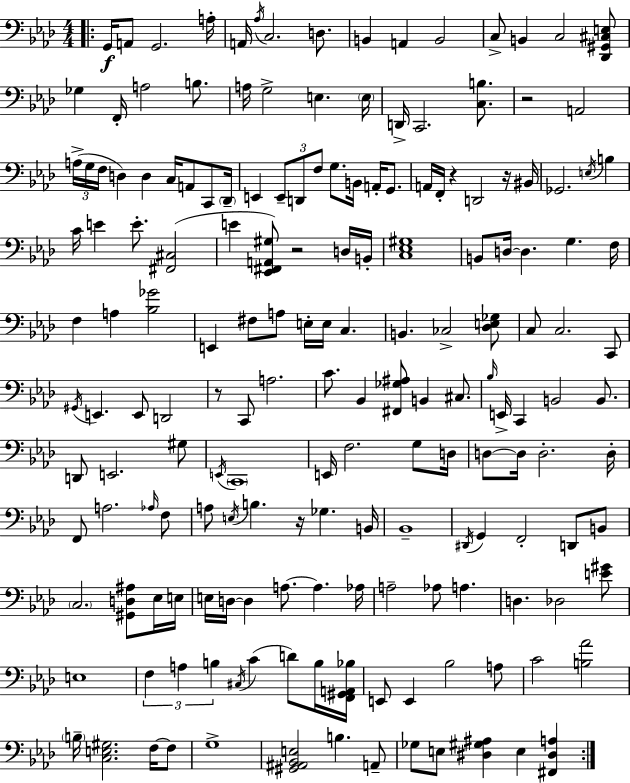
{
  \clef bass
  \numericTimeSignature
  \time 4/4
  \key f \minor
  \repeat volta 2 { \bar ".|:" g,16\f a,8 g,2. a16-. | a,16 \acciaccatura { aes16 } c2. d8. | b,4 a,4 b,2 | c8-> b,4 c2 <des, gis, cis e>8 | \break ges4 f,16-. a2 b8. | a16 g2-> e4. \parenthesize e16 | d,16-> c,2. <c b>8. | r2 a,2 | \break \tuplet 3/2 { a16->( g16 f16 } d4) d4 c16 a,8 c,8 \parenthesize des,16-- | e,4 \tuplet 3/2 { e,8-- d,8 f8 } g8. b,16 a,16-. g,8. | a,16 f,16-. r4 d,2 r16 bis,16 | ges,2. \acciaccatura { e16 } b4 | \break c'16 e'4 e'8.-. <fis, cis>2( | e'4 <ees, fis, a, gis>8) r2 d16 b,16-. | <c ees gis>1 | b,8 d16~ d4. g4. f16 | \break f4 a4 <bes ges'>2 | e,4 fis8 a8 e16-. e16 c4. | b,4. ces2-> <des e ges>8 | c8 c2. c,8 | \break \acciaccatura { gis,16 } e,4. e,8 d,2 | r8 c,8 a2. | c'8. bes,4 <fis, ges ais>8 b,4 cis8. | \grace { bes16 } e,16-> c,4 b,2 b,8. | \break d,8 e,2. gis8 | \acciaccatura { e,16 } \parenthesize c,1 | e,16 f2. g8 d16 | d8~ d16 d2.-. d16-. | \break f,8 a2. \grace { aes16 } f8 | a8 \acciaccatura { e16 } b4. r16 ges4. b,16 | bes,1-- | \acciaccatura { dis,16 } g,4 f,2-. d,8 b,8 | \break \parenthesize c2. <gis, d ais>8 ees16 e16 | e16 d16~ d4 a8.~ a4. aes16 | a2-- aes8 a4. | d4. des2 <e' gis'>8 | \break e1 | \tuplet 3/2 { f4 a4 b4 } \acciaccatura { cis16 }( c'4 d'8) b16 <f, gis, a, bes>16 | e,8 e,4 bes2 a8 | c'2 <b aes'>2 | \break \parenthesize b16-- <c e gis>2. f16~ f8 | g1-> | <gis, ais, bes, e>2 b4. a,8-- | ges8 e8 <dis gis ais>4 e4 <fis, dis a>4 | \break }
}